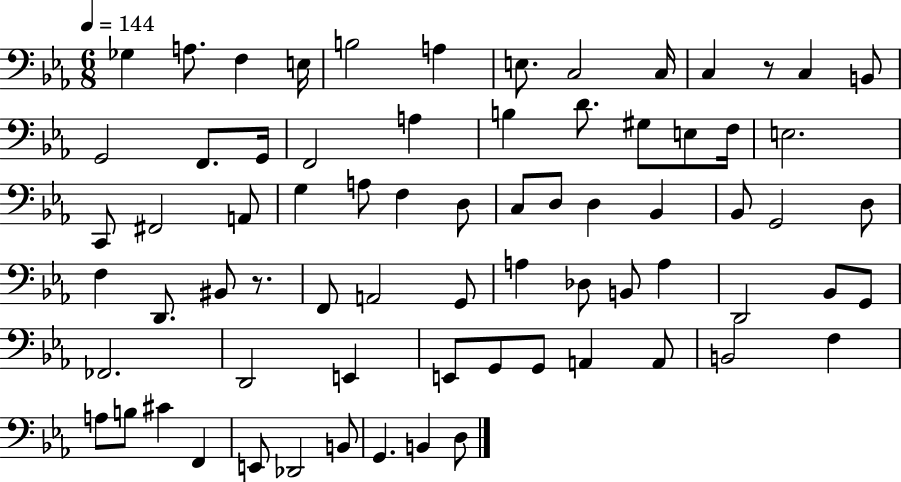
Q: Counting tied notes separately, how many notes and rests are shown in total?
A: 72